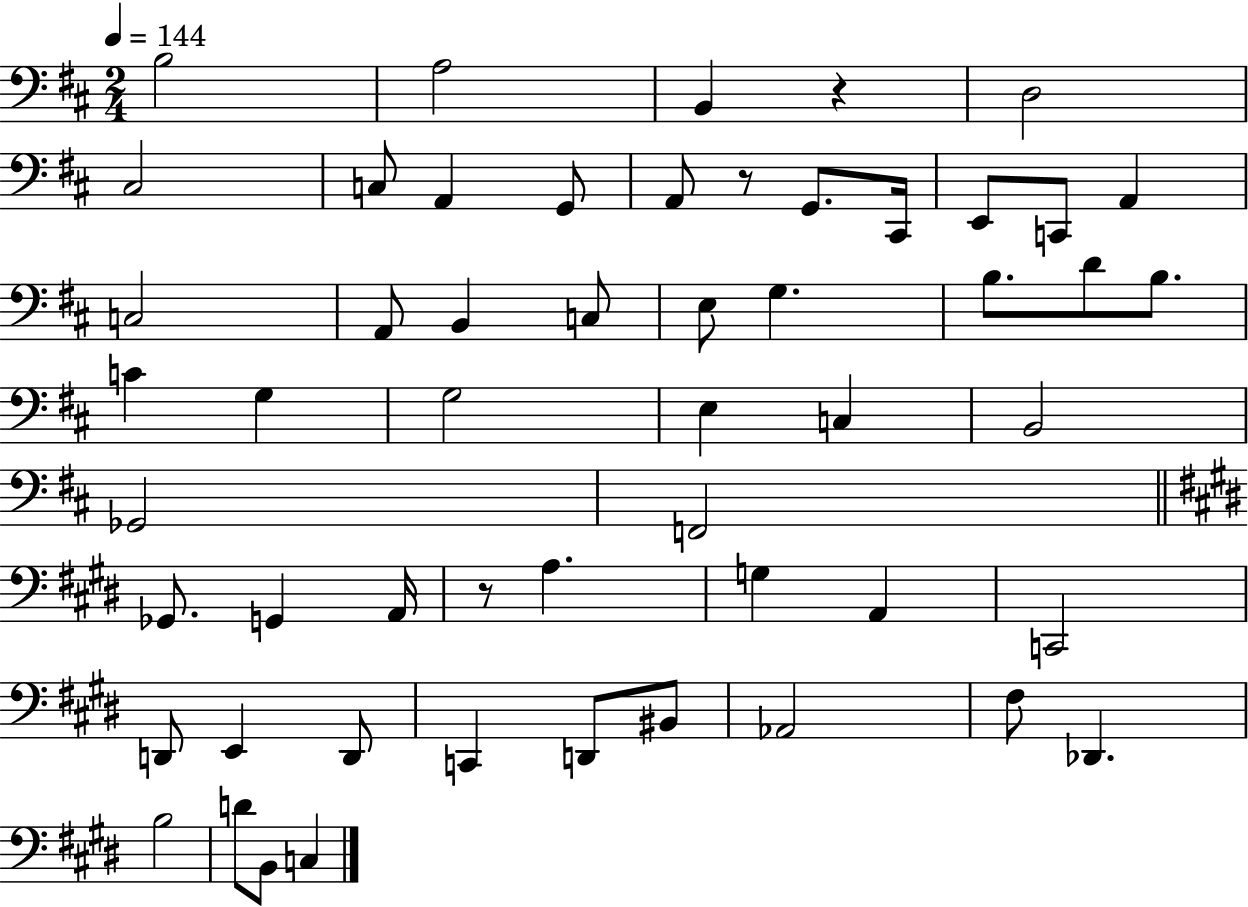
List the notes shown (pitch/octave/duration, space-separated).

B3/h A3/h B2/q R/q D3/h C#3/h C3/e A2/q G2/e A2/e R/e G2/e. C#2/s E2/e C2/e A2/q C3/h A2/e B2/q C3/e E3/e G3/q. B3/e. D4/e B3/e. C4/q G3/q G3/h E3/q C3/q B2/h Gb2/h F2/h Gb2/e. G2/q A2/s R/e A3/q. G3/q A2/q C2/h D2/e E2/q D2/e C2/q D2/e B#2/e Ab2/h F#3/e Db2/q. B3/h D4/e B2/e C3/q